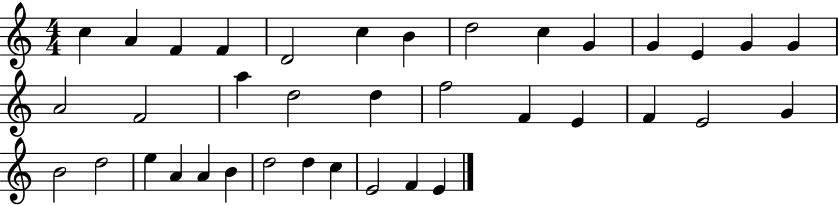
C5/q A4/q F4/q F4/q D4/h C5/q B4/q D5/h C5/q G4/q G4/q E4/q G4/q G4/q A4/h F4/h A5/q D5/h D5/q F5/h F4/q E4/q F4/q E4/h G4/q B4/h D5/h E5/q A4/q A4/q B4/q D5/h D5/q C5/q E4/h F4/q E4/q